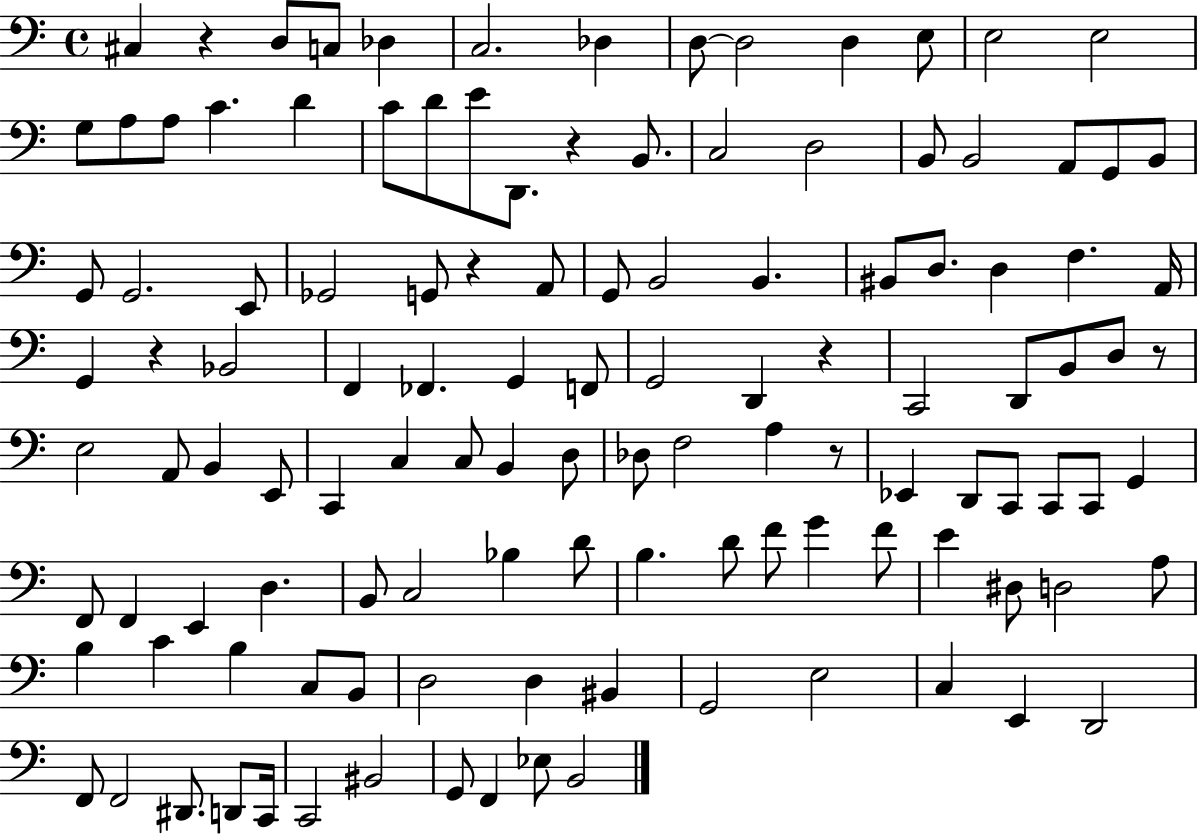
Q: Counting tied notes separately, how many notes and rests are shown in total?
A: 121